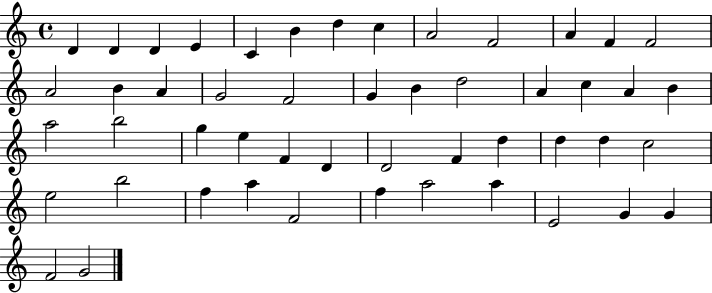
{
  \clef treble
  \time 4/4
  \defaultTimeSignature
  \key c \major
  d'4 d'4 d'4 e'4 | c'4 b'4 d''4 c''4 | a'2 f'2 | a'4 f'4 f'2 | \break a'2 b'4 a'4 | g'2 f'2 | g'4 b'4 d''2 | a'4 c''4 a'4 b'4 | \break a''2 b''2 | g''4 e''4 f'4 d'4 | d'2 f'4 d''4 | d''4 d''4 c''2 | \break e''2 b''2 | f''4 a''4 f'2 | f''4 a''2 a''4 | e'2 g'4 g'4 | \break f'2 g'2 | \bar "|."
}